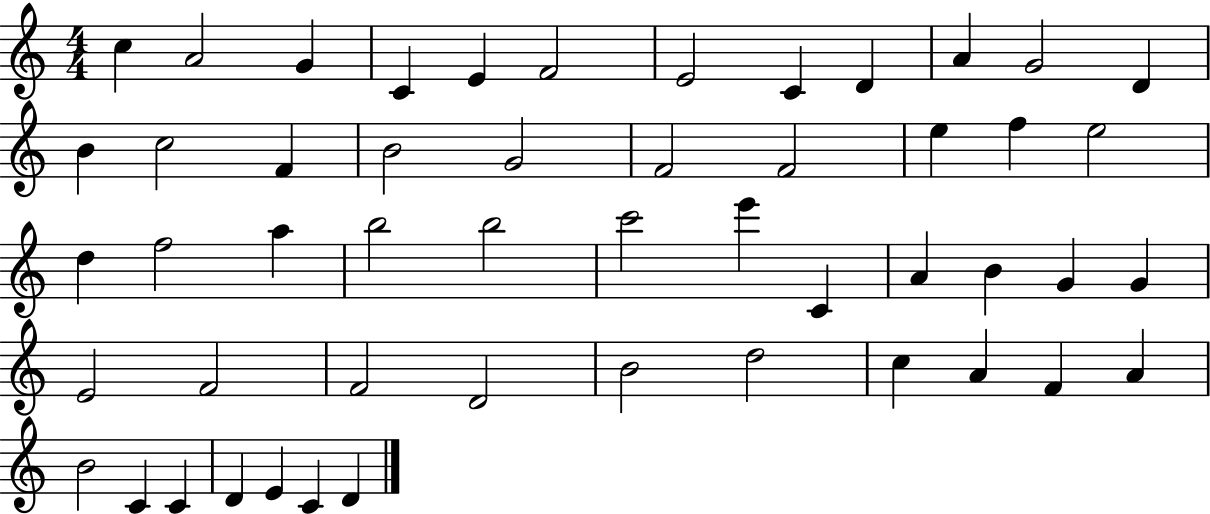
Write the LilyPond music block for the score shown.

{
  \clef treble
  \numericTimeSignature
  \time 4/4
  \key c \major
  c''4 a'2 g'4 | c'4 e'4 f'2 | e'2 c'4 d'4 | a'4 g'2 d'4 | \break b'4 c''2 f'4 | b'2 g'2 | f'2 f'2 | e''4 f''4 e''2 | \break d''4 f''2 a''4 | b''2 b''2 | c'''2 e'''4 c'4 | a'4 b'4 g'4 g'4 | \break e'2 f'2 | f'2 d'2 | b'2 d''2 | c''4 a'4 f'4 a'4 | \break b'2 c'4 c'4 | d'4 e'4 c'4 d'4 | \bar "|."
}